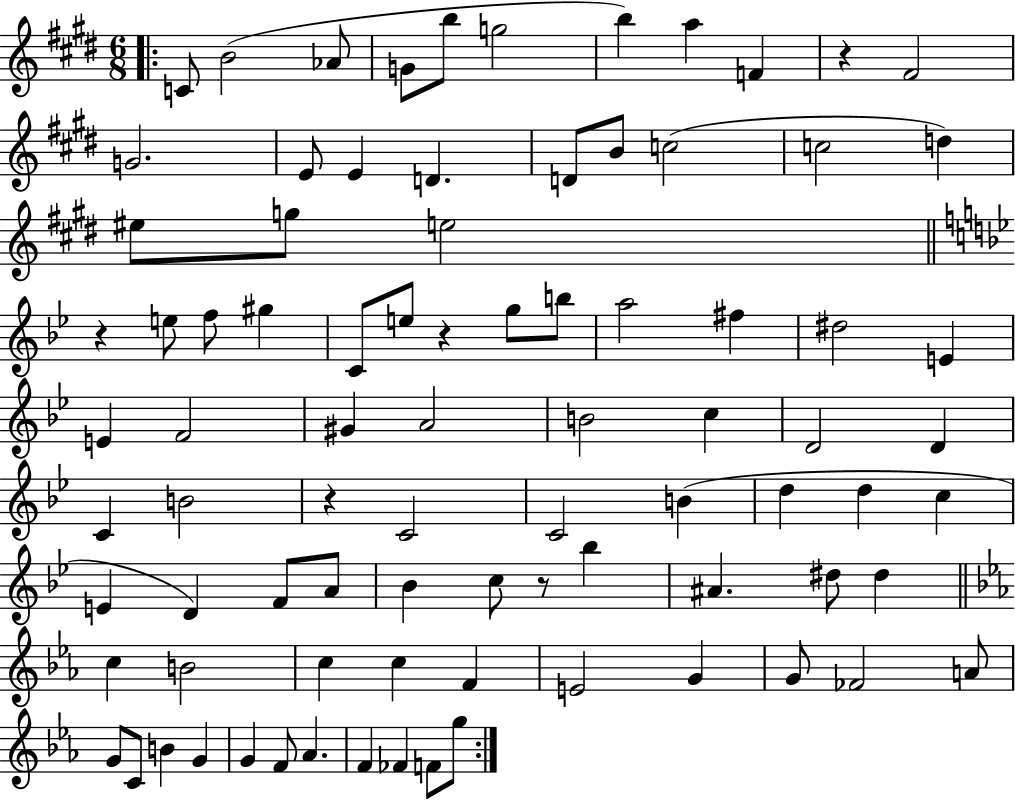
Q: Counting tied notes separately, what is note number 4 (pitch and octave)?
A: G4